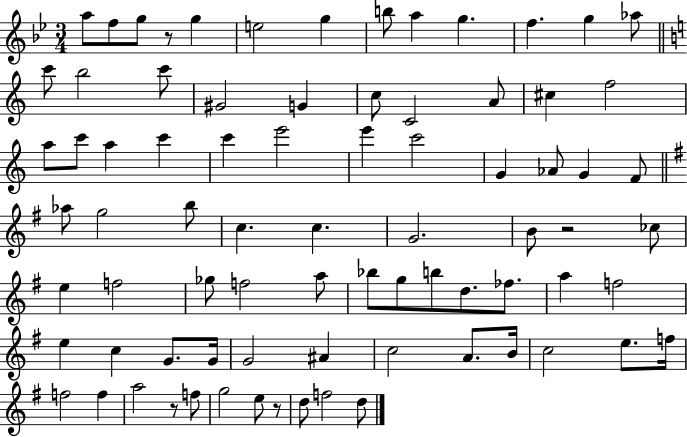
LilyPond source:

{
  \clef treble
  \numericTimeSignature
  \time 3/4
  \key bes \major
  a''8 f''8 g''8 r8 g''4 | e''2 g''4 | b''8 a''4 g''4. | f''4. g''4 aes''8 | \break \bar "||" \break \key c \major c'''8 b''2 c'''8 | gis'2 g'4 | c''8 c'2 a'8 | cis''4 f''2 | \break a''8 c'''8 a''4 c'''4 | c'''4 e'''2 | e'''4 c'''2 | g'4 aes'8 g'4 f'8 | \break \bar "||" \break \key e \minor aes''8 g''2 b''8 | c''4. c''4. | g'2. | b'8 r2 ces''8 | \break e''4 f''2 | ges''8 f''2 a''8 | bes''8 g''8 b''8 d''8. fes''8. | a''4 f''2 | \break e''4 c''4 g'8. g'16 | g'2 ais'4 | c''2 a'8. b'16 | c''2 e''8. f''16 | \break f''2 f''4 | a''2 r8 f''8 | g''2 e''8 r8 | d''8 f''2 d''8 | \break \bar "|."
}